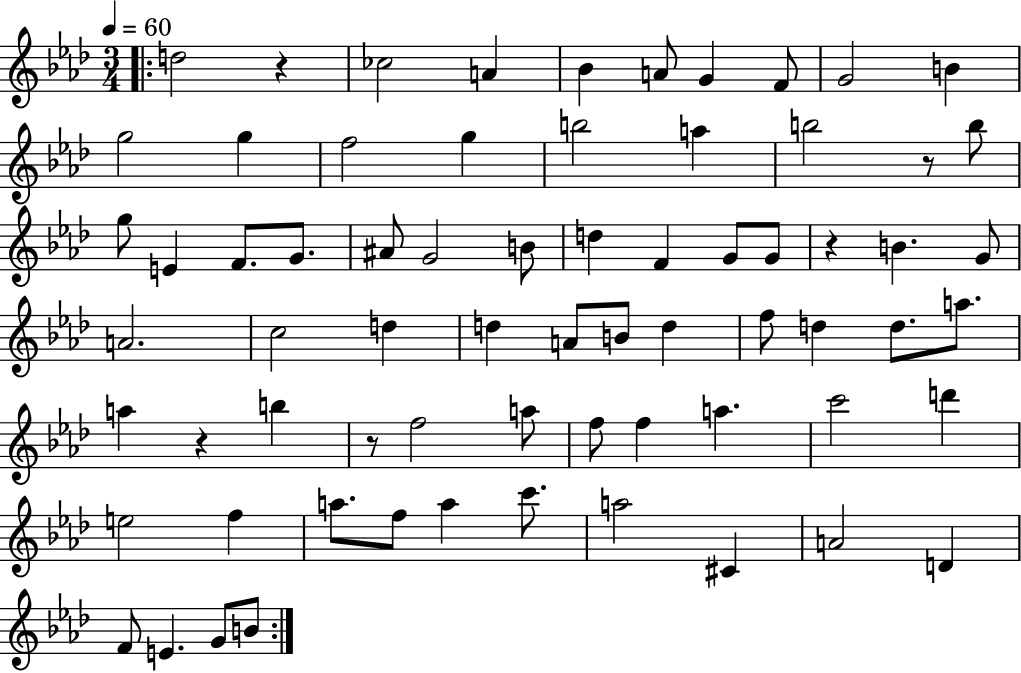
D5/h R/q Cb5/h A4/q Bb4/q A4/e G4/q F4/e G4/h B4/q G5/h G5/q F5/h G5/q B5/h A5/q B5/h R/e B5/e G5/e E4/q F4/e. G4/e. A#4/e G4/h B4/e D5/q F4/q G4/e G4/e R/q B4/q. G4/e A4/h. C5/h D5/q D5/q A4/e B4/e D5/q F5/e D5/q D5/e. A5/e. A5/q R/q B5/q R/e F5/h A5/e F5/e F5/q A5/q. C6/h D6/q E5/h F5/q A5/e. F5/e A5/q C6/e. A5/h C#4/q A4/h D4/q F4/e E4/q. G4/e B4/e